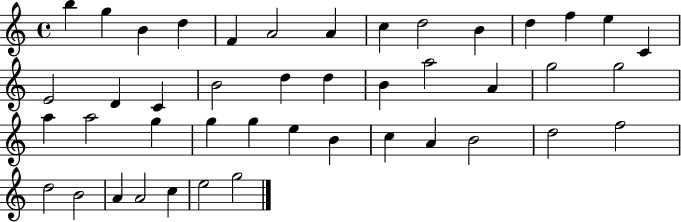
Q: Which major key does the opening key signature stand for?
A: C major